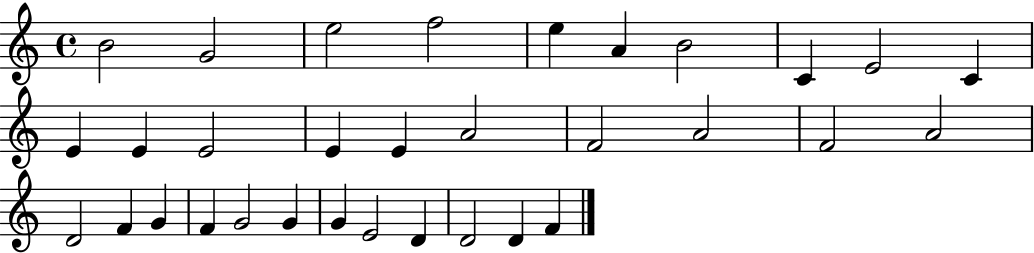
B4/h G4/h E5/h F5/h E5/q A4/q B4/h C4/q E4/h C4/q E4/q E4/q E4/h E4/q E4/q A4/h F4/h A4/h F4/h A4/h D4/h F4/q G4/q F4/q G4/h G4/q G4/q E4/h D4/q D4/h D4/q F4/q